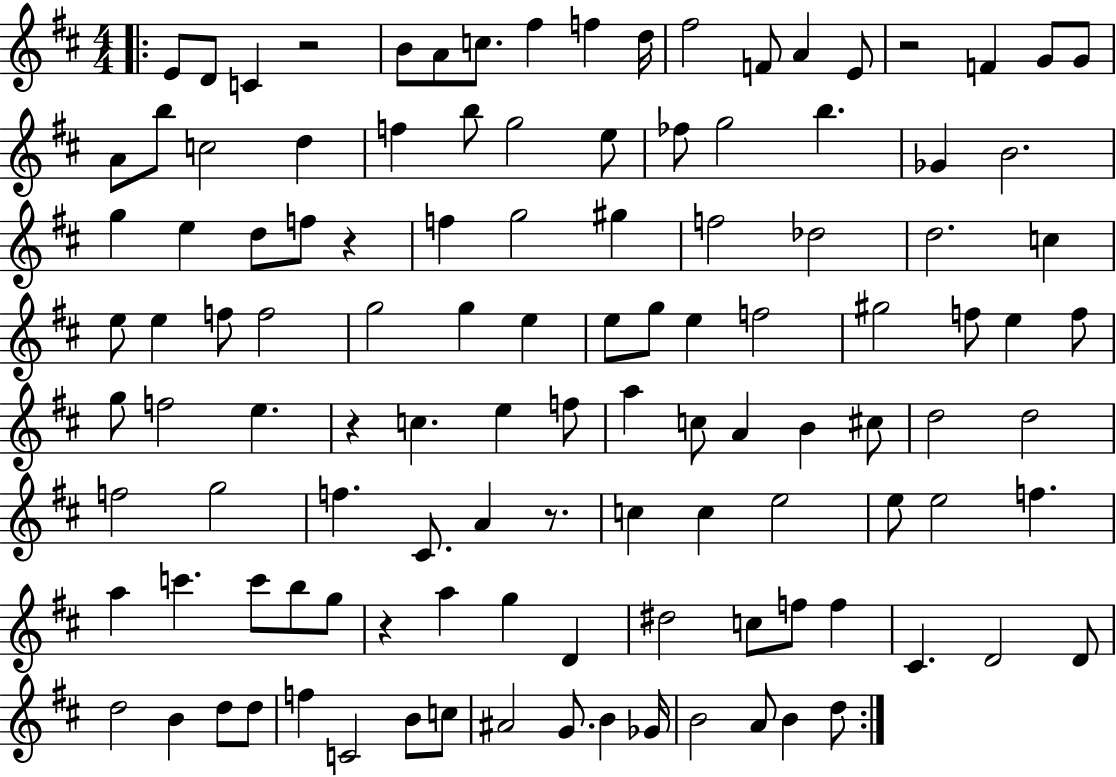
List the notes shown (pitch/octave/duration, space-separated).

E4/e D4/e C4/q R/h B4/e A4/e C5/e. F#5/q F5/q D5/s F#5/h F4/e A4/q E4/e R/h F4/q G4/e G4/e A4/e B5/e C5/h D5/q F5/q B5/e G5/h E5/e Fb5/e G5/h B5/q. Gb4/q B4/h. G5/q E5/q D5/e F5/e R/q F5/q G5/h G#5/q F5/h Db5/h D5/h. C5/q E5/e E5/q F5/e F5/h G5/h G5/q E5/q E5/e G5/e E5/q F5/h G#5/h F5/e E5/q F5/e G5/e F5/h E5/q. R/q C5/q. E5/q F5/e A5/q C5/e A4/q B4/q C#5/e D5/h D5/h F5/h G5/h F5/q. C#4/e. A4/q R/e. C5/q C5/q E5/h E5/e E5/h F5/q. A5/q C6/q. C6/e B5/e G5/e R/q A5/q G5/q D4/q D#5/h C5/e F5/e F5/q C#4/q. D4/h D4/e D5/h B4/q D5/e D5/e F5/q C4/h B4/e C5/e A#4/h G4/e. B4/q Gb4/s B4/h A4/e B4/q D5/e